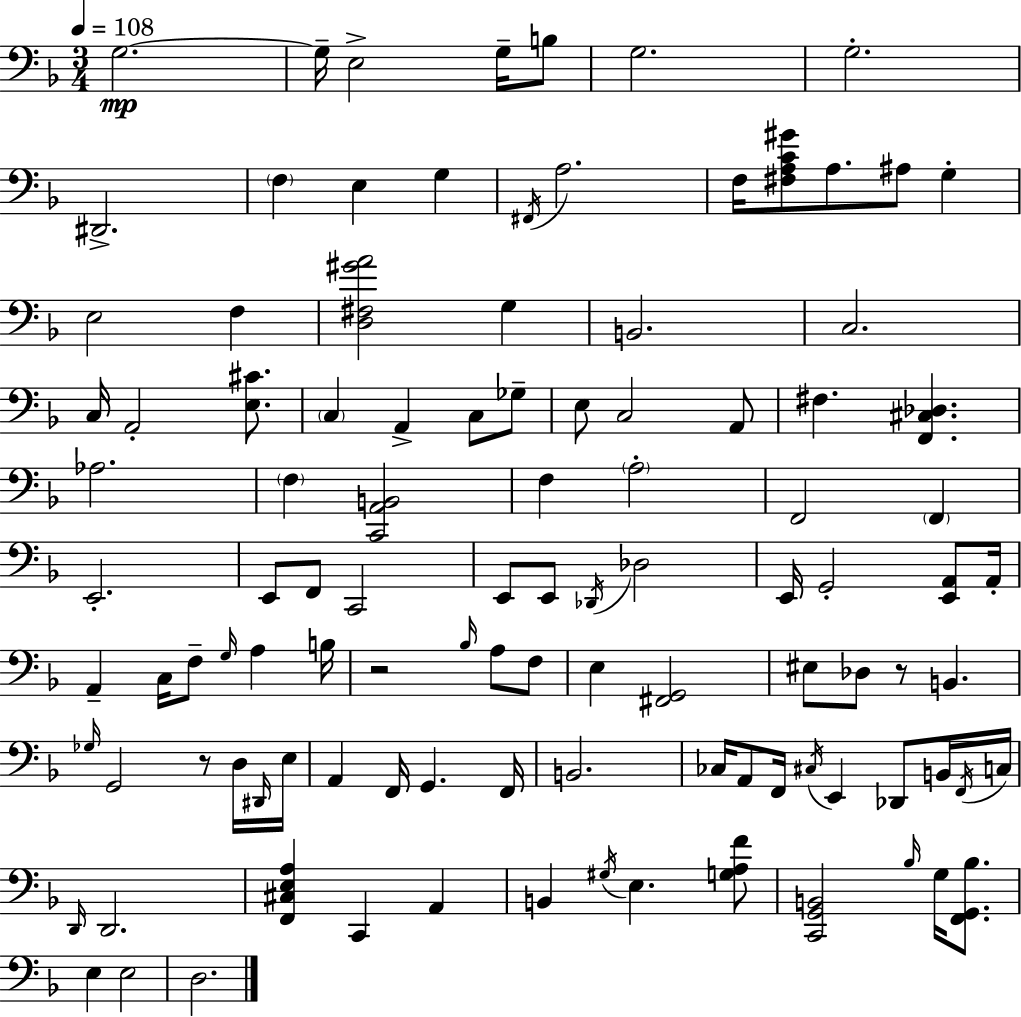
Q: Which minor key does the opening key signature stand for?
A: D minor